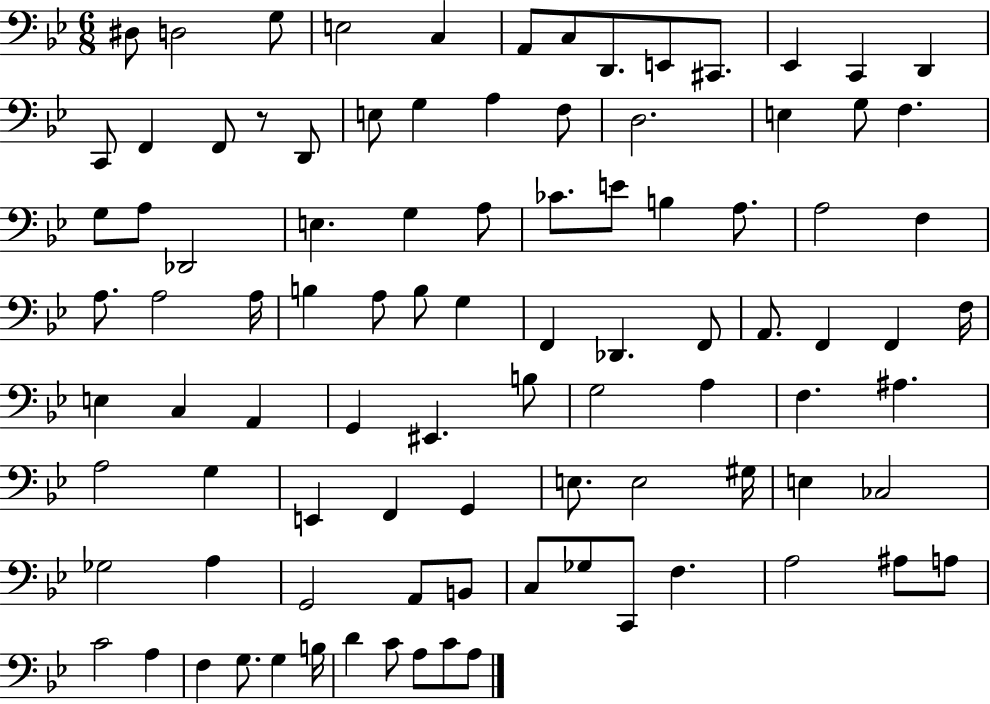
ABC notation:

X:1
T:
M:6/8
L:1/8
K:Bb clef=bass
^D, =D,4 G, | =E,4 C,2 | A,, C, D,,3/2 =E,, ^C,,3/2 | E,,2 C,,2 D,,2 |
C,, F,,2 F,, z D,, | =E, G,2 A,2 F, | D,6 | =E,2 G, F,3 |
G, A, _D,,4 | =E,3 G,2 A, | _C3/2 =E =B,2 A,3/2 | A,4 F,2 |
A,3/2 A,4 A,/2 | =B,2 A, =B, G,2 | F,,2 _D,,3 F,, | A,,3/2 F,,2 F,,2 F,/2 |
=E,2 C,2 A,,2 | G,,2 ^E,,3 =B, | G,4 A,2 | F,3 ^A,3 |
A,4 G,2 | =E,,2 F,,2 G,,2 | =E,3/2 =E,4 ^G,/2 | =E,2 _C,4 |
_G,4 A,2 | G,,4 A,, =B,, | C, _G, C,, F,3 | A,4 ^A, =A, |
C4 A,2 | F,2 G,3/2 G,2 =B,/2 | D2 C A, C A, |]